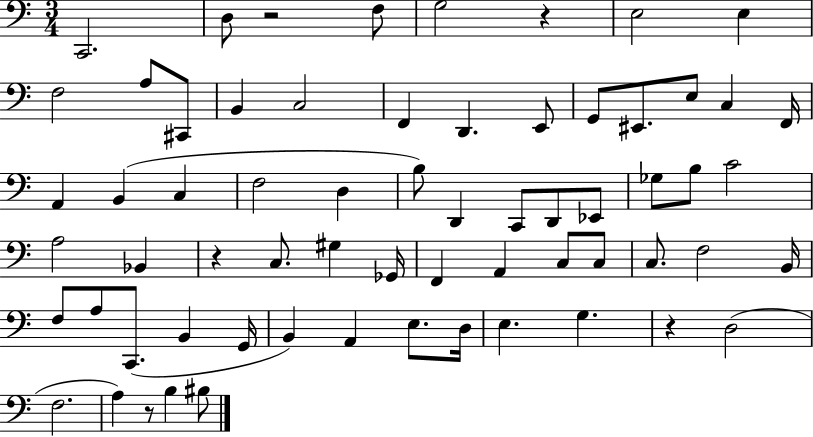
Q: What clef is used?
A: bass